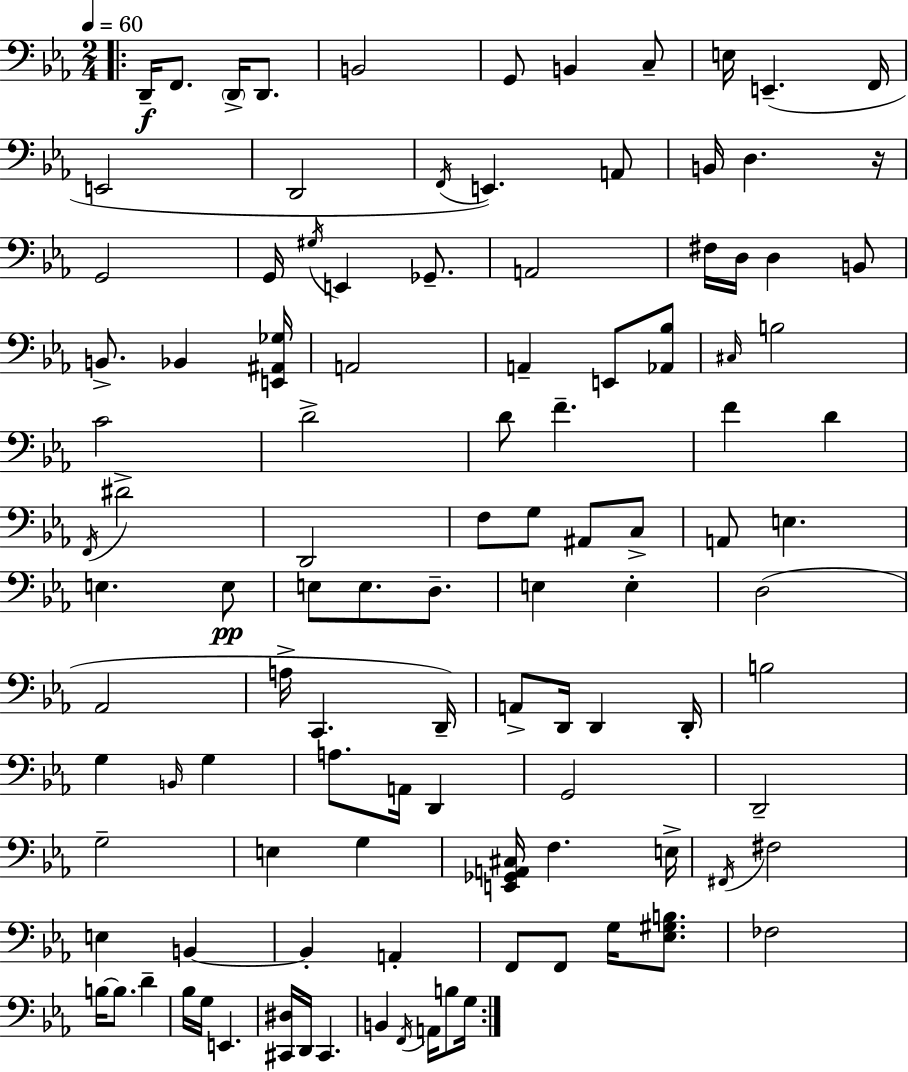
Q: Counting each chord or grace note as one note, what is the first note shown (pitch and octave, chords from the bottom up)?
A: D2